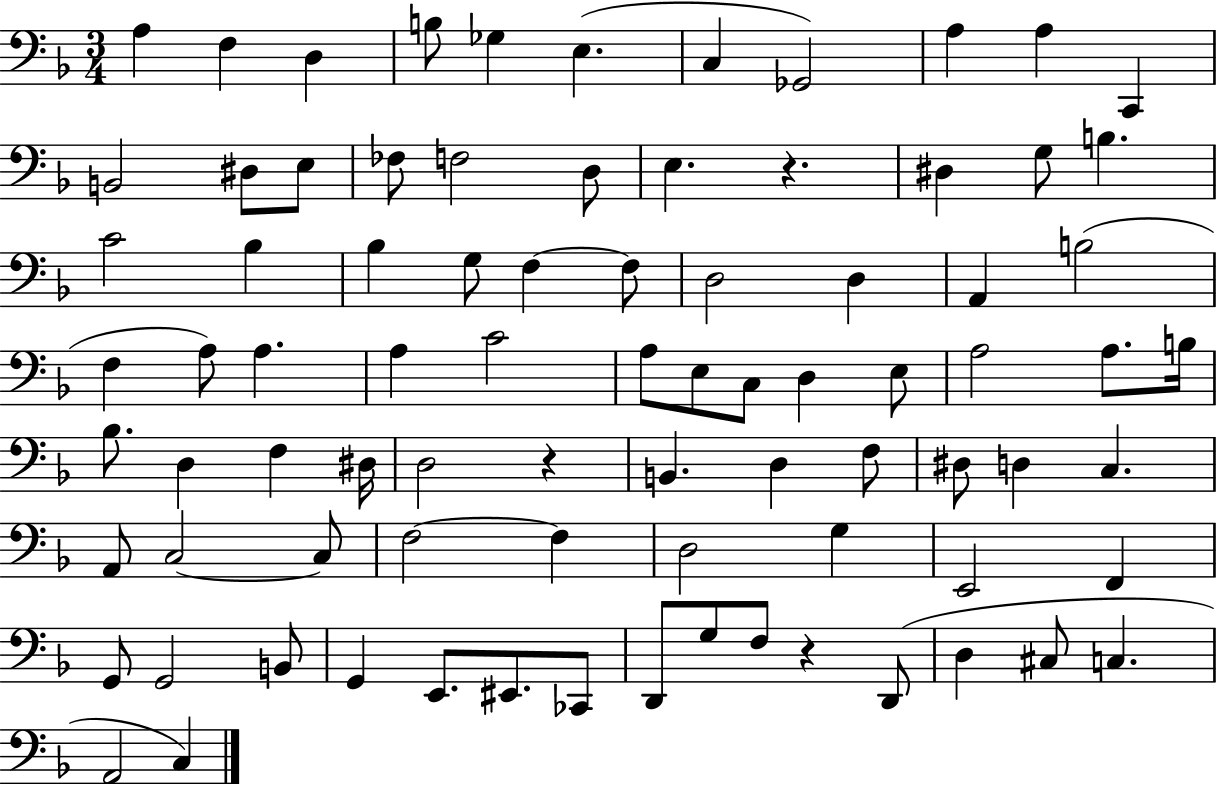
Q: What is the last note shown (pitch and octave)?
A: C3